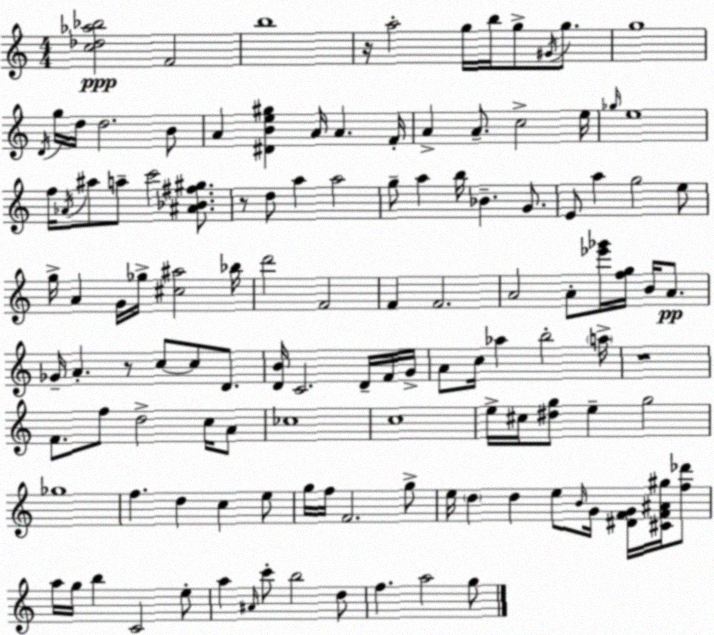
X:1
T:
M:4/4
L:1/8
K:Am
!ppp![c_d_a_b]4 F4 | b8 | z/2 .a4 g/2 b/2 !accent!g {/^G/2} =g3/2 | g8 |
{/D/2} g/2 d/2 d6 B | A2 [^DBe^g]2 A/2 A3 .F/2 | !accent!A2 !tenuto!A3/2 !accent!c4 e/2 | {_g/2} e8 |
f/2 {/_A/2} ^a !tenuto!=a c'4 [^A_B^f^g]3/2 | z d a2 a4 | !tenuto!g a2 b/2 !tenuto!_B3 G3/2 | E a2 g4 e |
!accent!g/2 A2 G/2 !accent!_g/2 [^c^a]4 _b/2 | d'4 F4 | F2 F6 | A4 .A [_e'_g']/2 [f=g]/2 B/2 !pp!A3/2 |
!tenuto!_G/2 .A3 z c- c D3/2 | [DB]/2 C6 !tenuto!D/2 F/2 !accent!G/2 | A c/2 _a2 .b4 !accent!=a/2 | z8 |
F3/2 f !accent!d4 c/2 A | _c8 | c8 | !accent!e/2 ^c/2 [^dg] !tenuto!e2 g4 |
_g8 | f3 d2 c2 e | g/2 f/2 F6 !accent!g | e/2 d2 d2 e {B/2} G/2 [^DFG]/2 [^CF^A^g]/2 [f_d'] |
a/2 g/2 b2 C4 .e | a2 {^A/2} .c' b4 d | f3 a4 g |]